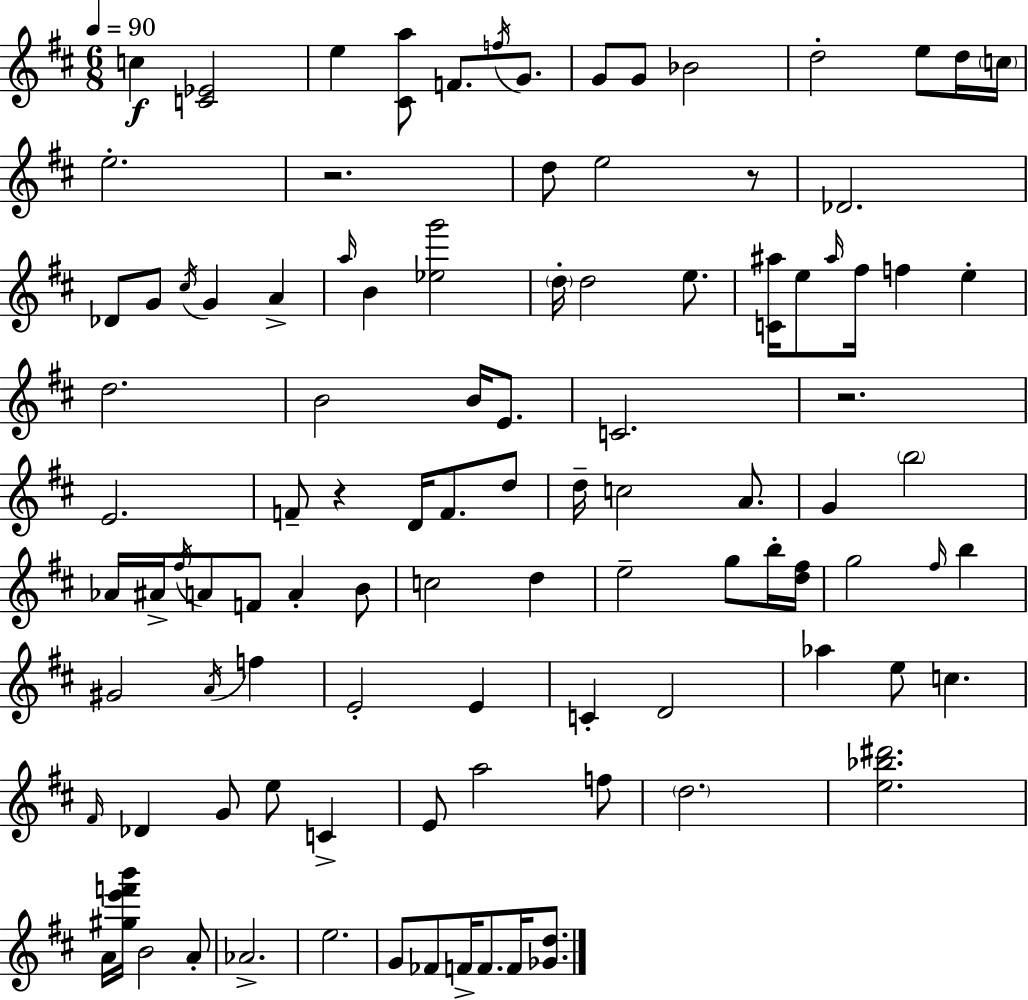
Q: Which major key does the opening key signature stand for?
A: D major